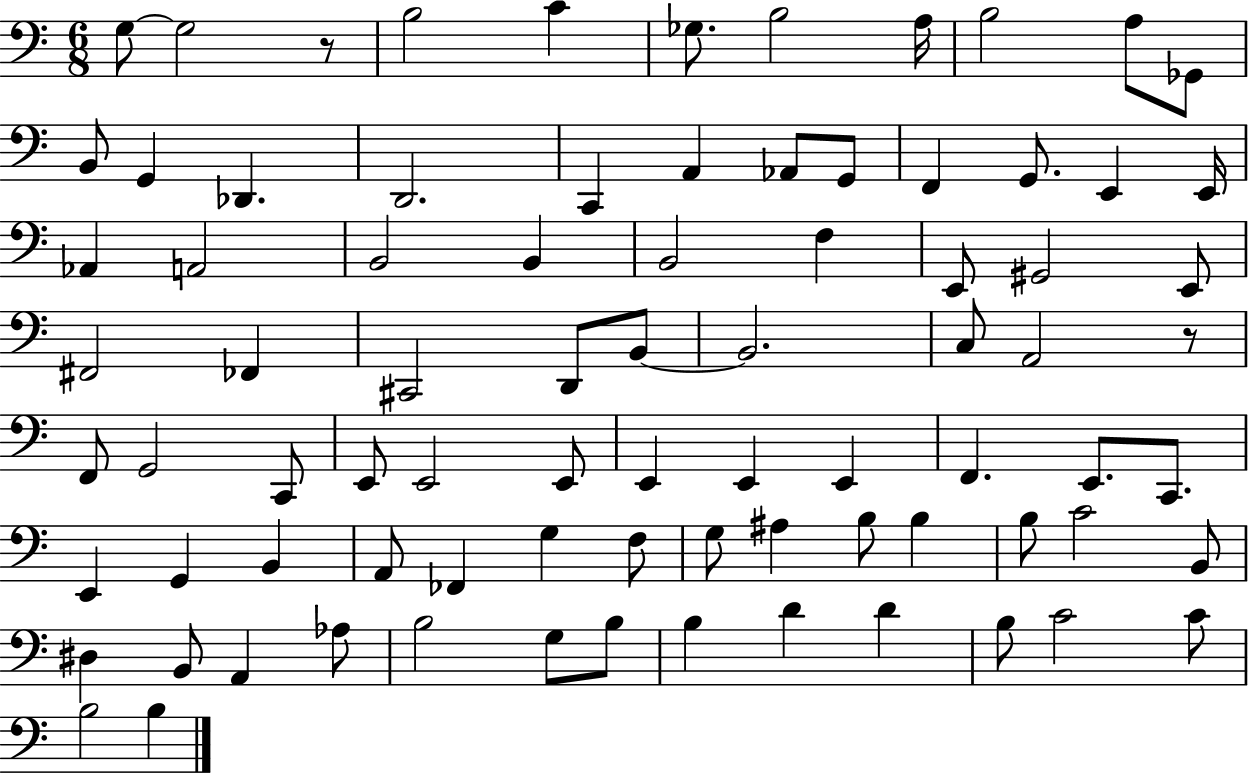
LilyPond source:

{
  \clef bass
  \numericTimeSignature
  \time 6/8
  \key c \major
  g8~ g2 r8 | b2 c'4 | ges8. b2 a16 | b2 a8 ges,8 | \break b,8 g,4 des,4. | d,2. | c,4 a,4 aes,8 g,8 | f,4 g,8. e,4 e,16 | \break aes,4 a,2 | b,2 b,4 | b,2 f4 | e,8 gis,2 e,8 | \break fis,2 fes,4 | cis,2 d,8 b,8~ | b,2. | c8 a,2 r8 | \break f,8 g,2 c,8 | e,8 e,2 e,8 | e,4 e,4 e,4 | f,4. e,8. c,8. | \break e,4 g,4 b,4 | a,8 fes,4 g4 f8 | g8 ais4 b8 b4 | b8 c'2 b,8 | \break dis4 b,8 a,4 aes8 | b2 g8 b8 | b4 d'4 d'4 | b8 c'2 c'8 | \break b2 b4 | \bar "|."
}